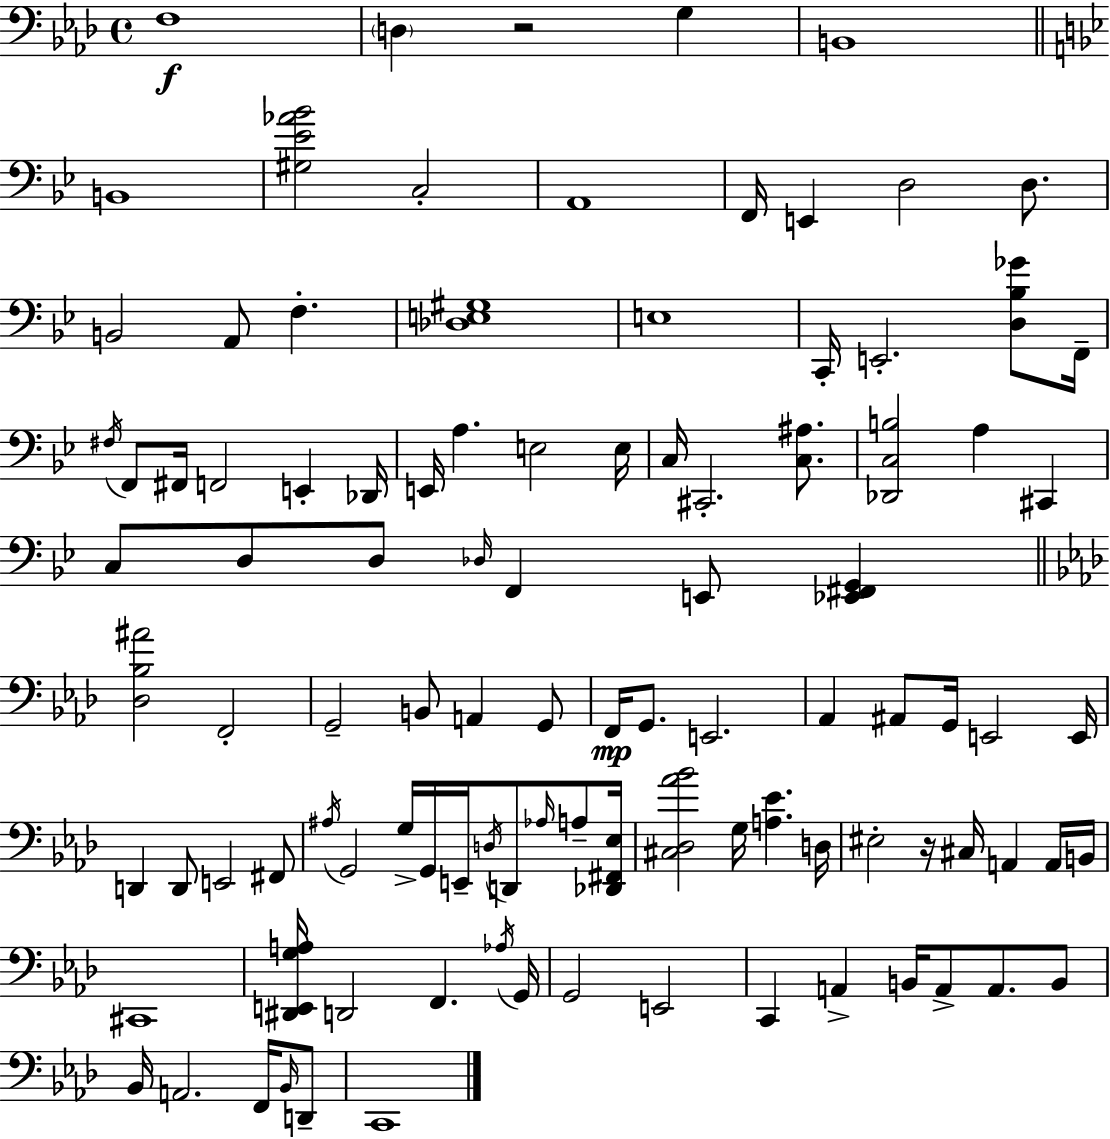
F3/w D3/q R/h G3/q B2/w B2/w [G#3,Eb4,Ab4,Bb4]/h C3/h A2/w F2/s E2/q D3/h D3/e. B2/h A2/e F3/q. [Db3,E3,G#3]/w E3/w C2/s E2/h. [D3,Bb3,Gb4]/e F2/s {F#3/s} F2/e F#2/s F2/h E2/q Db2/s E2/s A3/q. E3/h E3/s C3/s C#2/h. [C3,A#3]/e. [Db2,C3,B3]/h A3/q C#2/q C3/e D3/e D3/e {Db3/s} F2/q E2/e [Eb2,F#2,G2]/q [Db3,Bb3,A#4]/h F2/h G2/h B2/e A2/q G2/e F2/s G2/e. E2/h. Ab2/q A#2/e G2/s E2/h E2/s D2/q D2/e E2/h F#2/e {A#3/s} G2/h G3/s G2/s E2/s {D3/s} D2/e {Ab3/s} A3/e [Db2,F#2,Eb3]/s [C#3,Db3,Ab4,Bb4]/h G3/s [A3,Eb4]/q. D3/s E#3/h R/s C#3/s A2/q A2/s B2/s C#2/w [D#2,E2,G3,A3]/s D2/h F2/q. {Ab3/s} G2/s G2/h E2/h C2/q A2/q B2/s A2/e A2/e. B2/e Bb2/s A2/h. F2/s {Bb2/s} D2/e C2/w